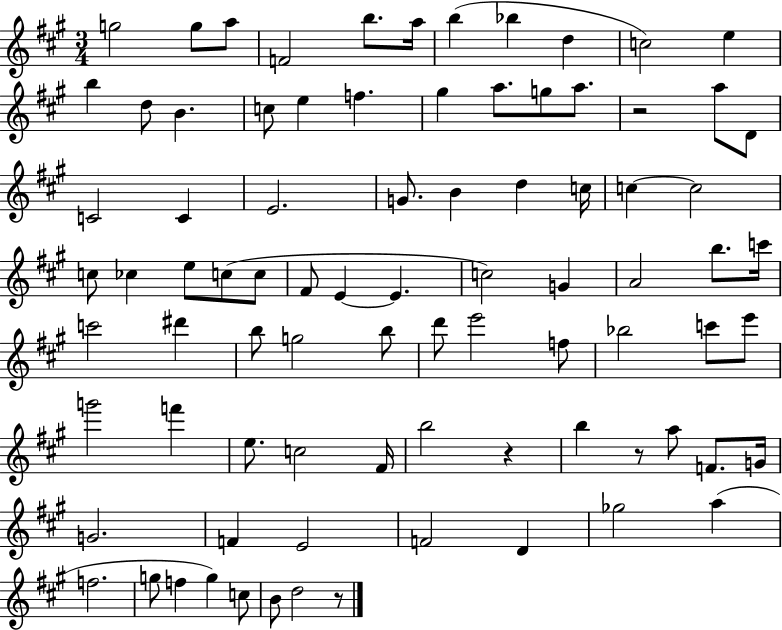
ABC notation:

X:1
T:
M:3/4
L:1/8
K:A
=g4 =g a | =F4 b3/2 a/2 | (b2 _b2 d2 | =c4) e2 |
b2 d B3 | =c e2 =f3 | g2 a3/2 =g a3/2 | z4 a D |
=C4 =C2 | E6 | =G3/2 B2 d2 =c/2 | =c2- =c4 |
=c _c2 e (=c =c | F E2- E3 | =c4) =G2 | A4 b3/2 =c'/2 |
=c'4 ^d'2 | b =g4 b | d' e'4 =f | _b4 =c' e' |
=g'4 =f'2 | e3/2 =c4 F/2 | b4 z2 | b2 z a =F3/2 =G/2 |
=G6 | =F2 E4 | =F4 D2 | _g4 (a2 |
=f6 | =g =f2 =g2) =c | B d4 z |]